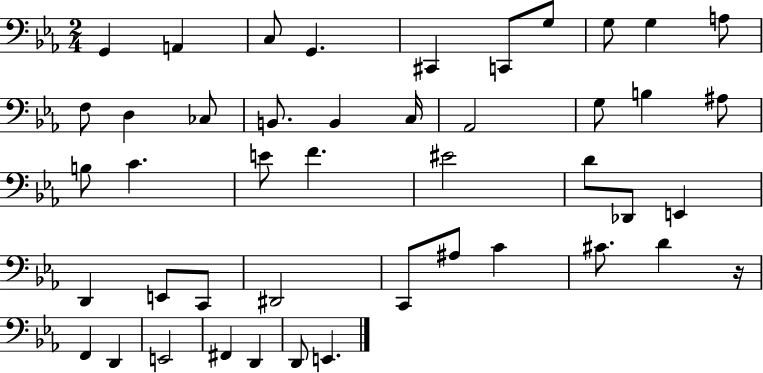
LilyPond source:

{
  \clef bass
  \numericTimeSignature
  \time 2/4
  \key ees \major
  g,4 a,4 | c8 g,4. | cis,4 c,8 g8 | g8 g4 a8 | \break f8 d4 ces8 | b,8. b,4 c16 | aes,2 | g8 b4 ais8 | \break b8 c'4. | e'8 f'4. | eis'2 | d'8 des,8 e,4 | \break d,4 e,8 c,8 | dis,2 | c,8 ais8 c'4 | cis'8. d'4 r16 | \break f,4 d,4 | e,2 | fis,4 d,4 | d,8 e,4. | \break \bar "|."
}